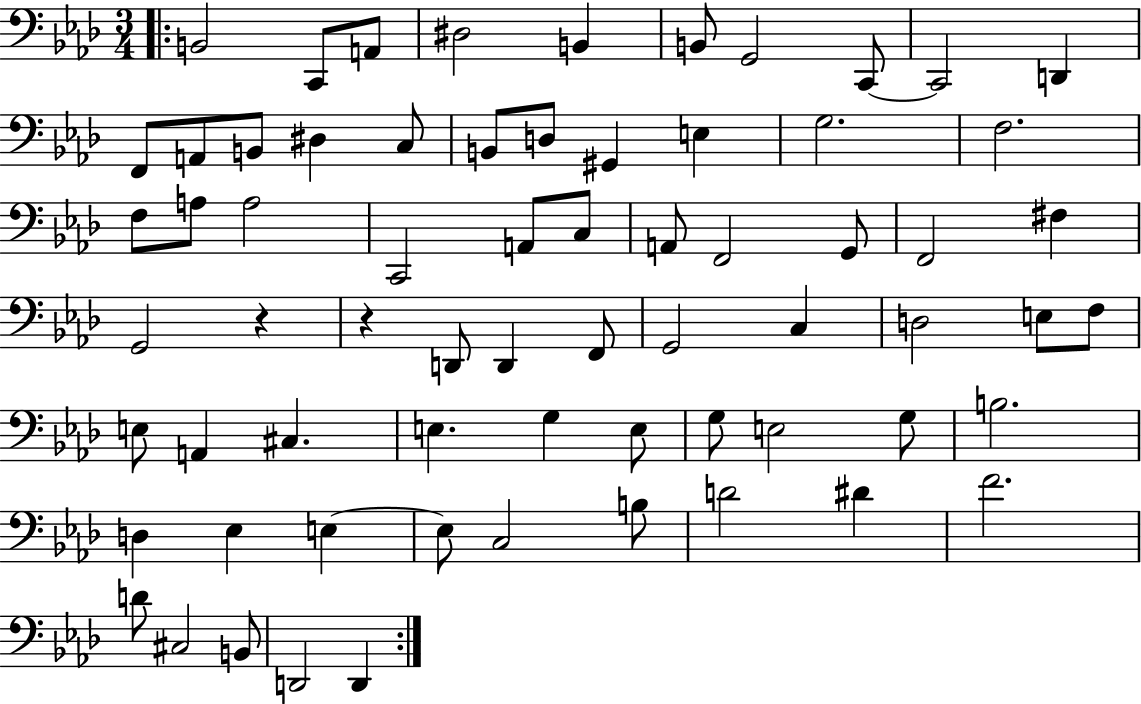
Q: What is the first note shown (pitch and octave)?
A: B2